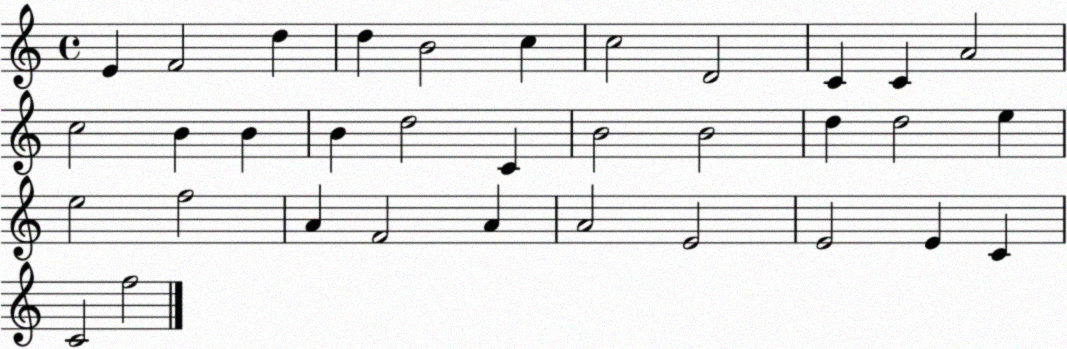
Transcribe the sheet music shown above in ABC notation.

X:1
T:
M:C
L:1/8
K:C
E2 F4 d2 | d2 B4 c2 | c4 D4 | C2 C2 A4 |
c4 B2 B2 | B2 d4 C2 | B4 B4 | d2 d4 e2 |
e4 f4 | A2 F4 A2 | A4 E4 | E4 E2 C2 |
C4 f4 |]